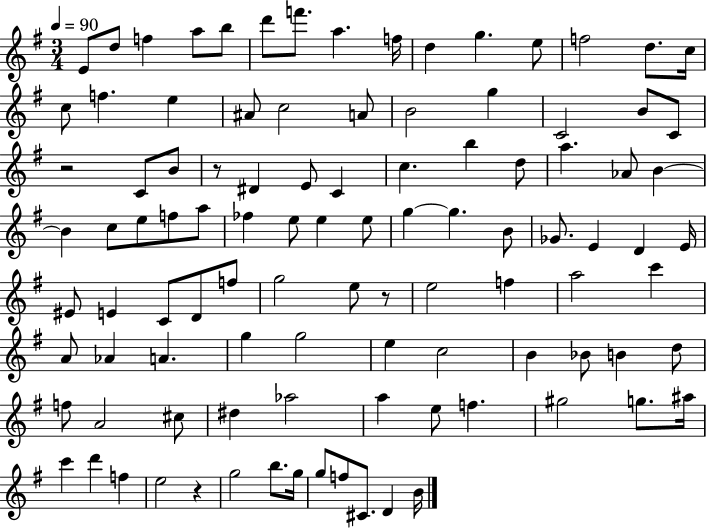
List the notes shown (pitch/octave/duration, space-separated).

E4/e D5/e F5/q A5/e B5/e D6/e F6/e. A5/q. F5/s D5/q G5/q. E5/e F5/h D5/e. C5/s C5/e F5/q. E5/q A#4/e C5/h A4/e B4/h G5/q C4/h B4/e C4/e R/h C4/e B4/e R/e D#4/q E4/e C4/q C5/q. B5/q D5/e A5/q. Ab4/e B4/q B4/q C5/e E5/e F5/e A5/e Fb5/q E5/e E5/q E5/e G5/q G5/q. B4/e Gb4/e. E4/q D4/q E4/s E#4/e E4/q C4/e D4/e F5/e G5/h E5/e R/e E5/h F5/q A5/h C6/q A4/e Ab4/q A4/q. G5/q G5/h E5/q C5/h B4/q Bb4/e B4/q D5/e F5/e A4/h C#5/e D#5/q Ab5/h A5/q E5/e F5/q. G#5/h G5/e. A#5/s C6/q D6/q F5/q E5/h R/q G5/h B5/e. G5/s G5/e F5/e C#4/e. D4/q B4/s